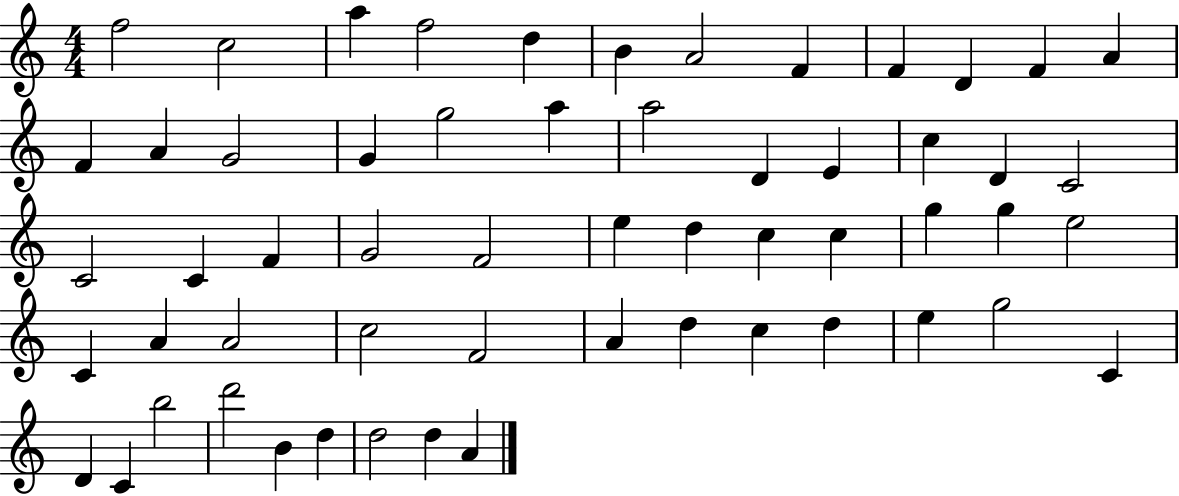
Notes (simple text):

F5/h C5/h A5/q F5/h D5/q B4/q A4/h F4/q F4/q D4/q F4/q A4/q F4/q A4/q G4/h G4/q G5/h A5/q A5/h D4/q E4/q C5/q D4/q C4/h C4/h C4/q F4/q G4/h F4/h E5/q D5/q C5/q C5/q G5/q G5/q E5/h C4/q A4/q A4/h C5/h F4/h A4/q D5/q C5/q D5/q E5/q G5/h C4/q D4/q C4/q B5/h D6/h B4/q D5/q D5/h D5/q A4/q